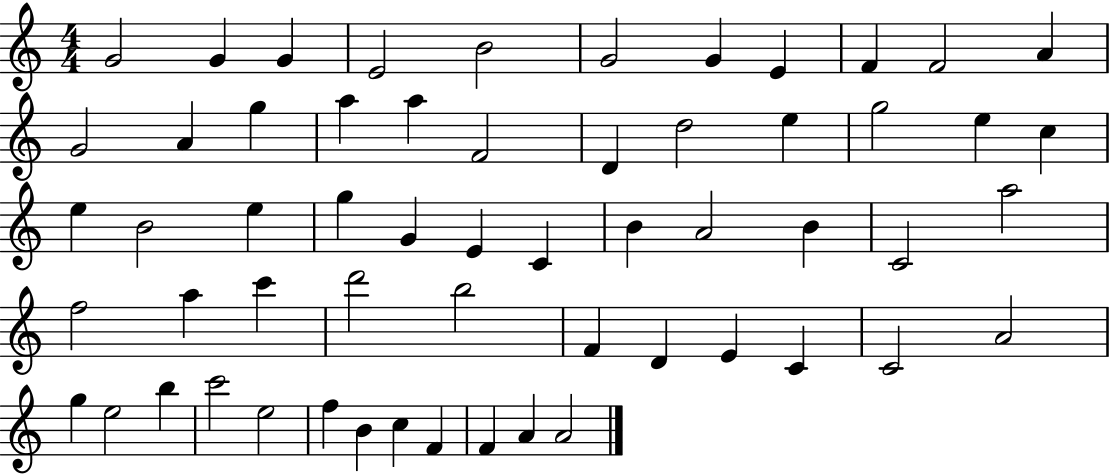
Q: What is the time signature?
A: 4/4